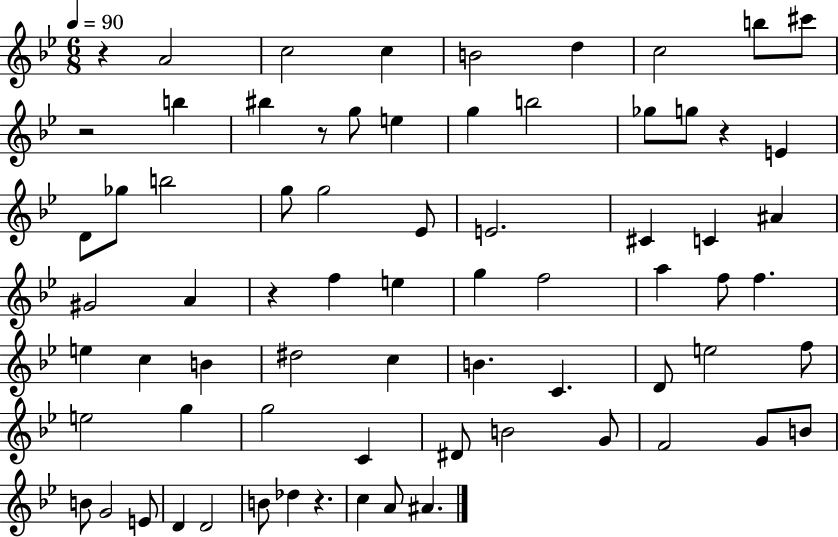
{
  \clef treble
  \numericTimeSignature
  \time 6/8
  \key bes \major
  \tempo 4 = 90
  r4 a'2 | c''2 c''4 | b'2 d''4 | c''2 b''8 cis'''8 | \break r2 b''4 | bis''4 r8 g''8 e''4 | g''4 b''2 | ges''8 g''8 r4 e'4 | \break d'8 ges''8 b''2 | g''8 g''2 ees'8 | e'2. | cis'4 c'4 ais'4 | \break gis'2 a'4 | r4 f''4 e''4 | g''4 f''2 | a''4 f''8 f''4. | \break e''4 c''4 b'4 | dis''2 c''4 | b'4. c'4. | d'8 e''2 f''8 | \break e''2 g''4 | g''2 c'4 | dis'8 b'2 g'8 | f'2 g'8 b'8 | \break b'8 g'2 e'8 | d'4 d'2 | b'8 des''4 r4. | c''4 a'8 ais'4. | \break \bar "|."
}